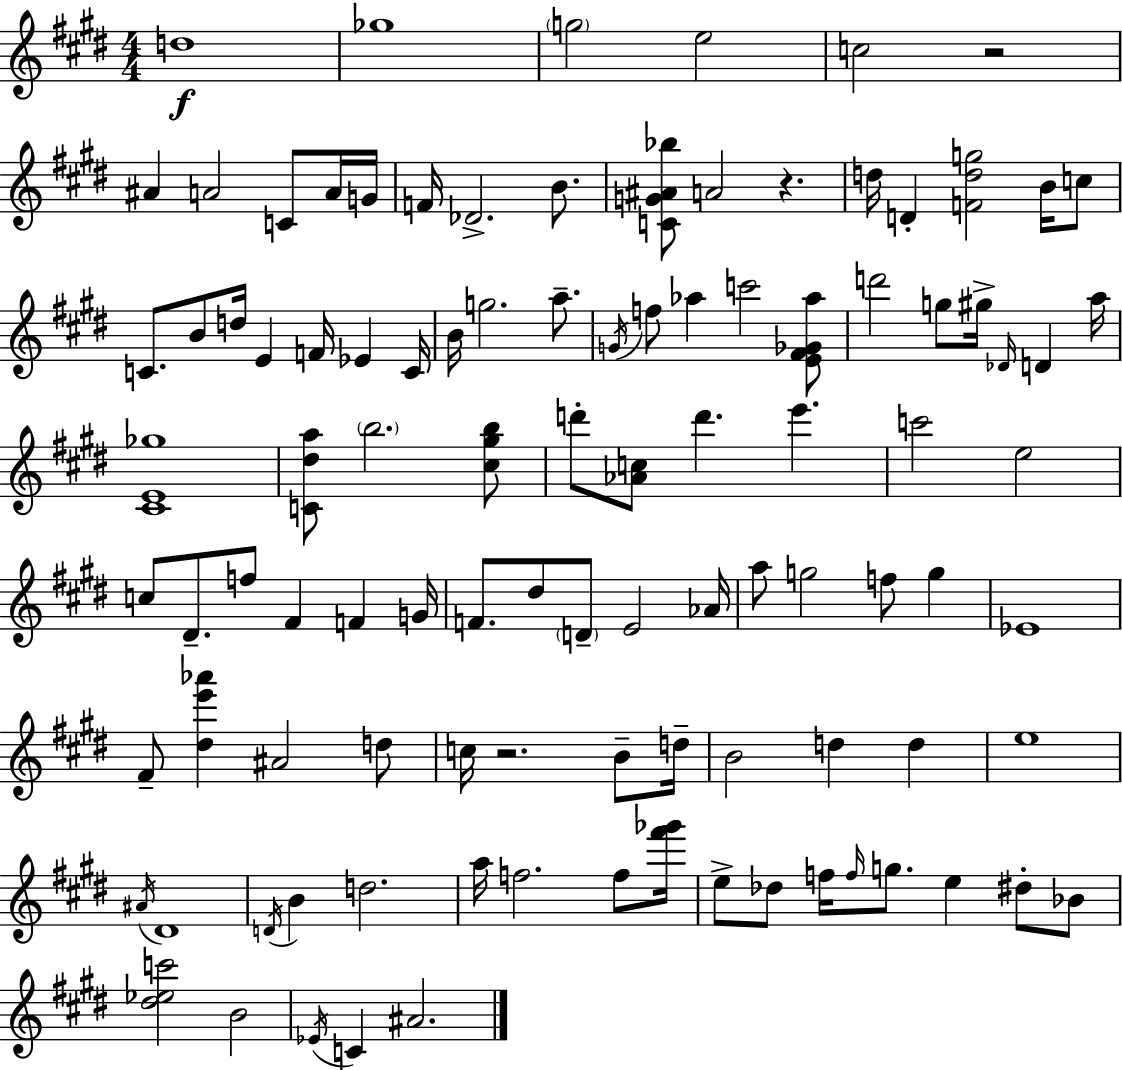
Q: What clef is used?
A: treble